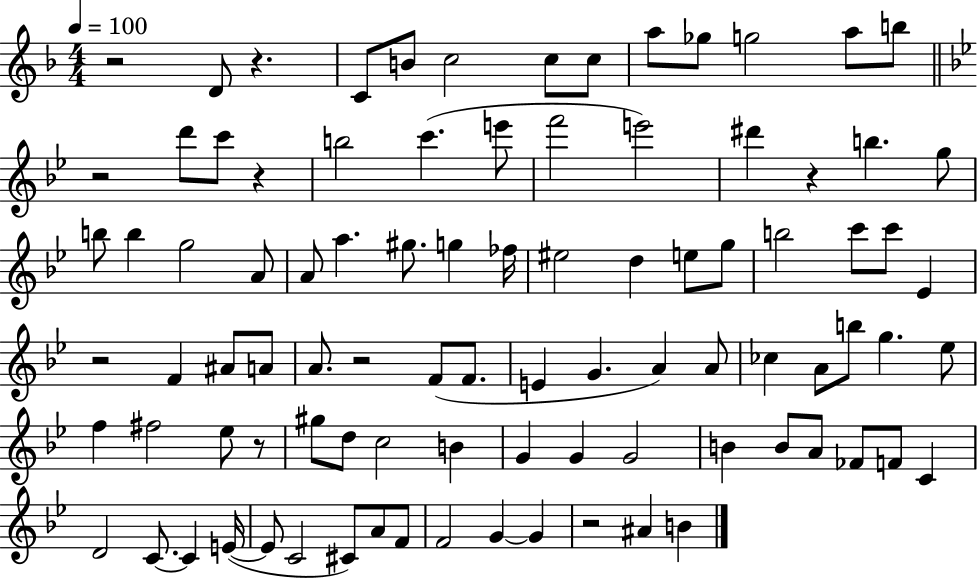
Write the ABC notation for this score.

X:1
T:
M:4/4
L:1/8
Q:1/4=100
K:F
z4 D z3 | C =B c4 c c | a _g =g4 a =b ||
K:Gm
z4 d' c' z2 | =b4 (c'3 =e' | f'4 =e'4) | ^d'2 z2 =b3 g |
=b =b2 g4 A | A a3 ^g3/2 =g2 _f/2 | ^e4 d2 =e g | =b4 c' c' E2 |
z4 F2 ^A =A | A3/2 z4 (F F3/2 | =E2 G3 A2) A | _c2 A =b g3 e |
f2 ^f4 e z | ^g d c4 =B2 | G2 G2 G4 | =B2 =B A _F =F C2 |
D4 C3/2- C2 (=E/2- | =E C4 ^C) A F | F4 G2- G2 | z4 ^A2 =B2 |]